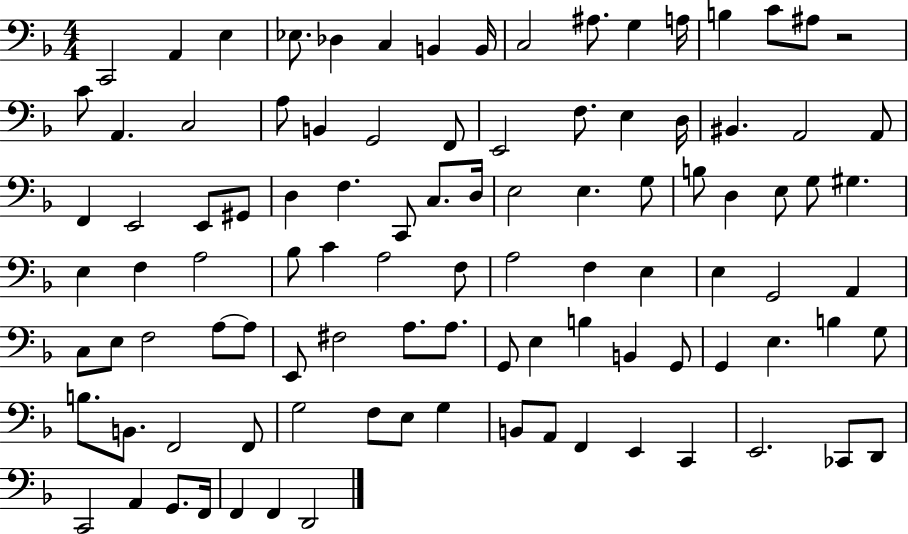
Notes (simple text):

C2/h A2/q E3/q Eb3/e. Db3/q C3/q B2/q B2/s C3/h A#3/e. G3/q A3/s B3/q C4/e A#3/e R/h C4/e A2/q. C3/h A3/e B2/q G2/h F2/e E2/h F3/e. E3/q D3/s B#2/q. A2/h A2/e F2/q E2/h E2/e G#2/e D3/q F3/q. C2/e C3/e. D3/s E3/h E3/q. G3/e B3/e D3/q E3/e G3/e G#3/q. E3/q F3/q A3/h Bb3/e C4/q A3/h F3/e A3/h F3/q E3/q E3/q G2/h A2/q C3/e E3/e F3/h A3/e A3/e E2/e F#3/h A3/e. A3/e. G2/e E3/q B3/q B2/q G2/e G2/q E3/q. B3/q G3/e B3/e. B2/e. F2/h F2/e G3/h F3/e E3/e G3/q B2/e A2/e F2/q E2/q C2/q E2/h. Cb2/e D2/e C2/h A2/q G2/e. F2/s F2/q F2/q D2/h